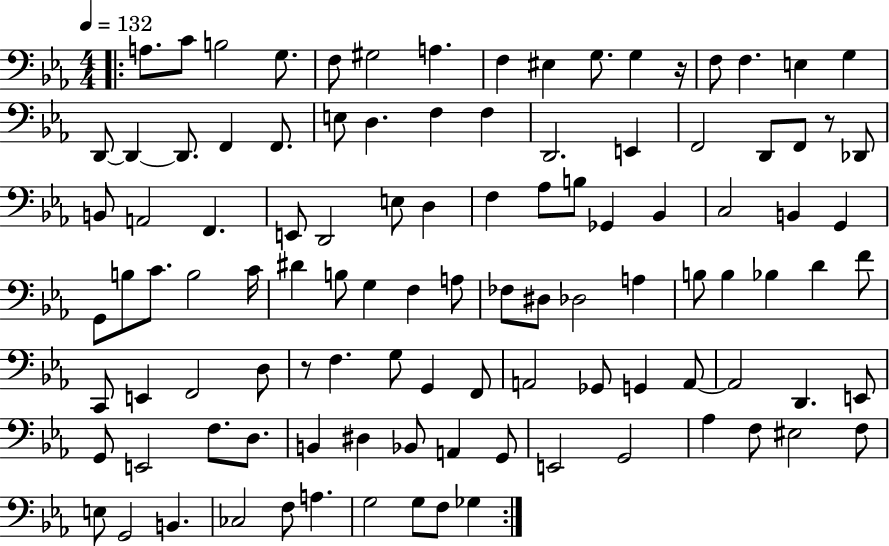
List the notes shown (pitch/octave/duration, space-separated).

A3/e. C4/e B3/h G3/e. F3/e G#3/h A3/q. F3/q E#3/q G3/e. G3/q R/s F3/e F3/q. E3/q G3/q D2/e D2/q D2/e. F2/q F2/e. E3/e D3/q. F3/q F3/q D2/h. E2/q F2/h D2/e F2/e R/e Db2/e B2/e A2/h F2/q. E2/e D2/h E3/e D3/q F3/q Ab3/e B3/e Gb2/q Bb2/q C3/h B2/q G2/q G2/e B3/e C4/e. B3/h C4/s D#4/q B3/e G3/q F3/q A3/e Fb3/e D#3/e Db3/h A3/q B3/e B3/q Bb3/q D4/q F4/e C2/e E2/q F2/h D3/e R/e F3/q. G3/e G2/q F2/e A2/h Gb2/e G2/q A2/e A2/h D2/q. E2/e G2/e E2/h F3/e. D3/e. B2/q D#3/q Bb2/e A2/q G2/e E2/h G2/h Ab3/q F3/e E#3/h F3/e E3/e G2/h B2/q. Cb3/h F3/e A3/q. G3/h G3/e F3/e Gb3/q